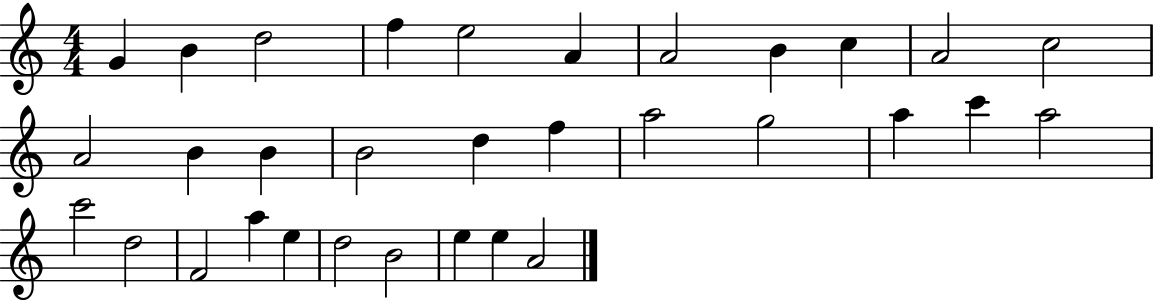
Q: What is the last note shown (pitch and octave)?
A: A4